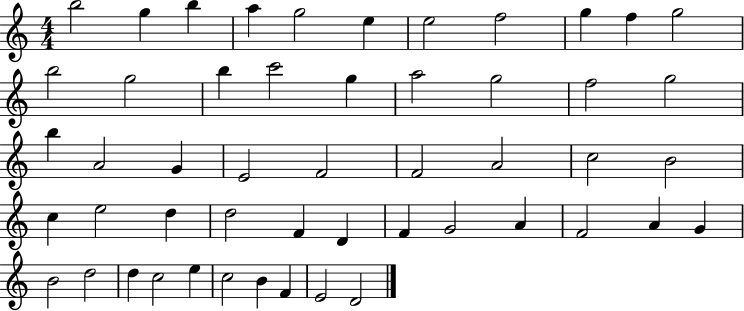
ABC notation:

X:1
T:
M:4/4
L:1/8
K:C
b4 g2 b2 | a2 g4 e2 | e4 f4 | g2 f2 g4 |
b4 g4 | b2 c'4 g2 | a4 g4 | f4 g4 |
b2 A4 G2 | E4 F4 | F4 A4 | c4 B4 |
c2 e4 d2 | d4 F2 D2 | F2 G4 A2 | F4 A2 G2 |
B4 d4 | d2 c4 e2 | c4 B2 F2 | E4 D4 |]